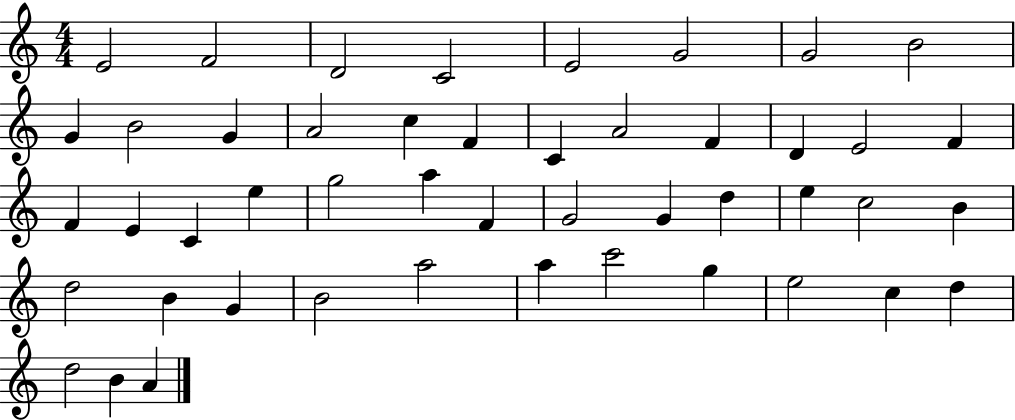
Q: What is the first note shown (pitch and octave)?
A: E4